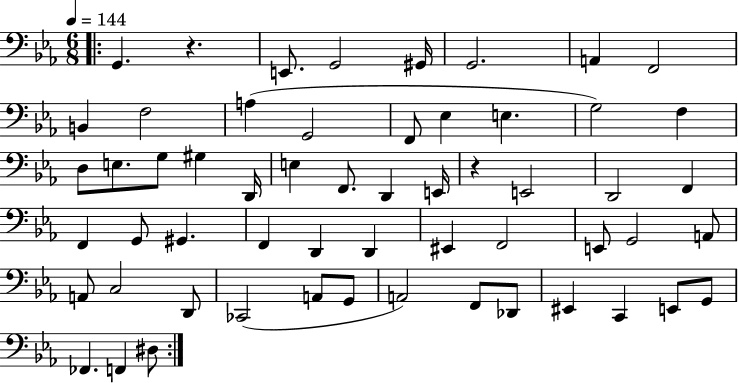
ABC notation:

X:1
T:
M:6/8
L:1/8
Q:1/4=144
K:Eb clef=bass
|: G,,3 z3 | =E,,3/2 G,,4 ^G,,/2 | G,,6 | =A,,2 F,,4 |
=B,,2 F,4 | (=A,2 G,,4 | F,, E,2 =E,3 | G,4) F,2 |
D, =E,3/2 G, ^G,2 D,,/2 | =E,2 F,,3/2 D,,2 =E,,/2 | z2 =E,,4 | D,,4 F,,2 |
F,,2 G,, ^G,,3 | F,,2 D,,2 D,,2 | ^E,,2 F,,4 | =E,, G,,4 =A,, |
=A,, C,4 D,, | (_C,,4 =A,, G,, | =A,,4) F,, _D,, | ^E,,2 C,,2 =E,, G,, |
_F,,3 =F,,2 ^D, :|